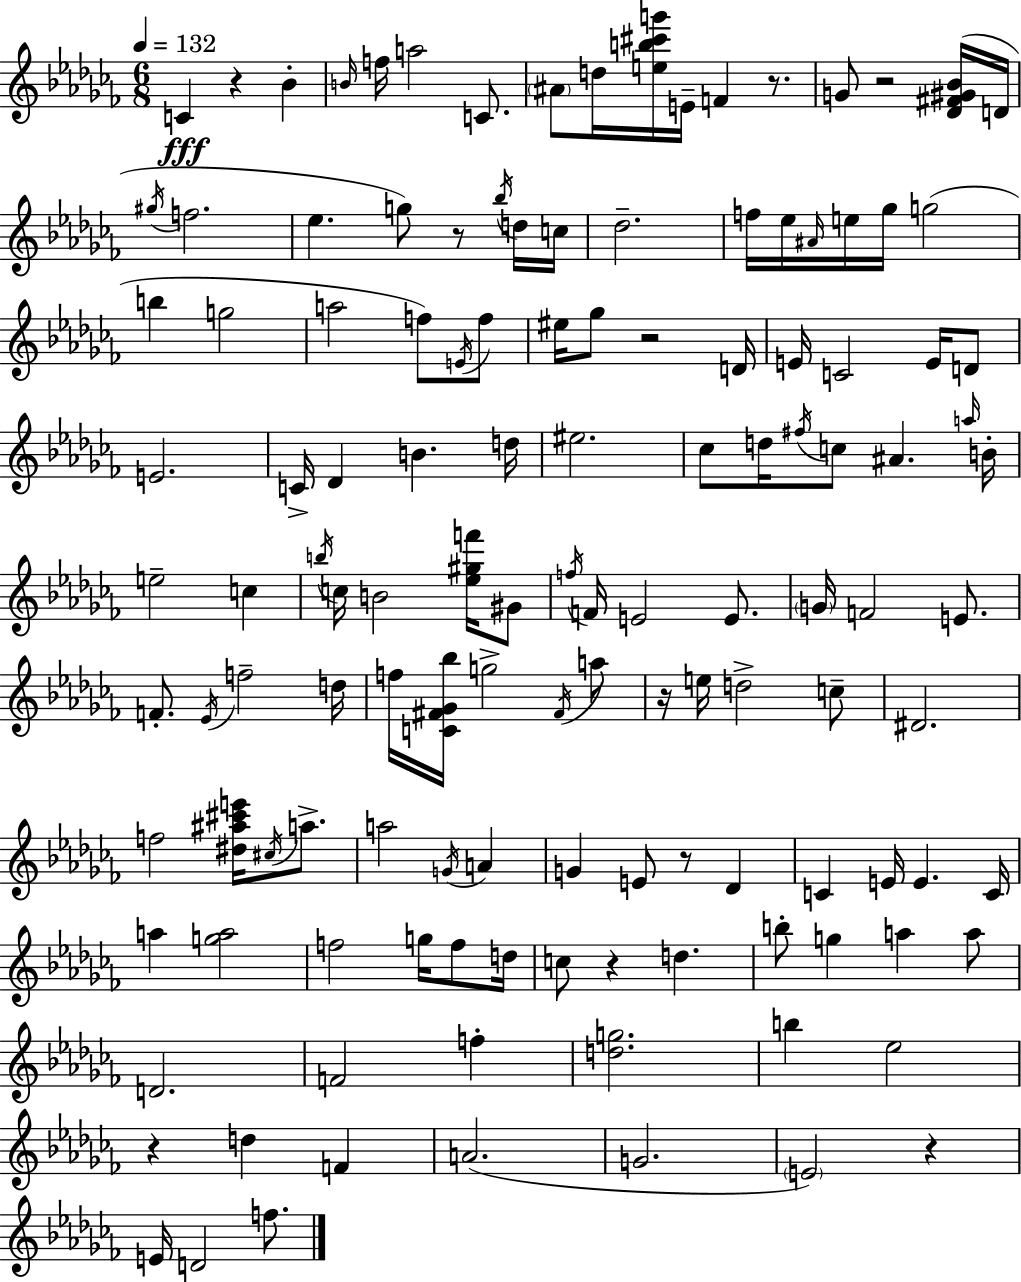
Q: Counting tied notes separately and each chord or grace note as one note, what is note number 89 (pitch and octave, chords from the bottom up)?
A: G4